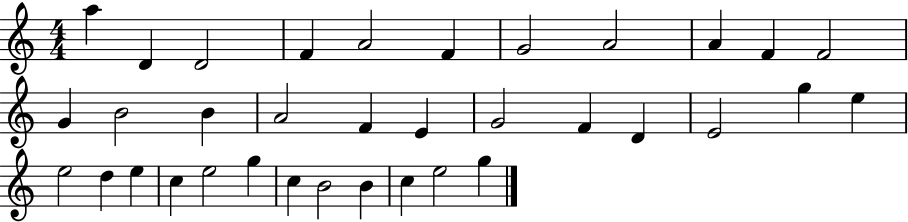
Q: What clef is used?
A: treble